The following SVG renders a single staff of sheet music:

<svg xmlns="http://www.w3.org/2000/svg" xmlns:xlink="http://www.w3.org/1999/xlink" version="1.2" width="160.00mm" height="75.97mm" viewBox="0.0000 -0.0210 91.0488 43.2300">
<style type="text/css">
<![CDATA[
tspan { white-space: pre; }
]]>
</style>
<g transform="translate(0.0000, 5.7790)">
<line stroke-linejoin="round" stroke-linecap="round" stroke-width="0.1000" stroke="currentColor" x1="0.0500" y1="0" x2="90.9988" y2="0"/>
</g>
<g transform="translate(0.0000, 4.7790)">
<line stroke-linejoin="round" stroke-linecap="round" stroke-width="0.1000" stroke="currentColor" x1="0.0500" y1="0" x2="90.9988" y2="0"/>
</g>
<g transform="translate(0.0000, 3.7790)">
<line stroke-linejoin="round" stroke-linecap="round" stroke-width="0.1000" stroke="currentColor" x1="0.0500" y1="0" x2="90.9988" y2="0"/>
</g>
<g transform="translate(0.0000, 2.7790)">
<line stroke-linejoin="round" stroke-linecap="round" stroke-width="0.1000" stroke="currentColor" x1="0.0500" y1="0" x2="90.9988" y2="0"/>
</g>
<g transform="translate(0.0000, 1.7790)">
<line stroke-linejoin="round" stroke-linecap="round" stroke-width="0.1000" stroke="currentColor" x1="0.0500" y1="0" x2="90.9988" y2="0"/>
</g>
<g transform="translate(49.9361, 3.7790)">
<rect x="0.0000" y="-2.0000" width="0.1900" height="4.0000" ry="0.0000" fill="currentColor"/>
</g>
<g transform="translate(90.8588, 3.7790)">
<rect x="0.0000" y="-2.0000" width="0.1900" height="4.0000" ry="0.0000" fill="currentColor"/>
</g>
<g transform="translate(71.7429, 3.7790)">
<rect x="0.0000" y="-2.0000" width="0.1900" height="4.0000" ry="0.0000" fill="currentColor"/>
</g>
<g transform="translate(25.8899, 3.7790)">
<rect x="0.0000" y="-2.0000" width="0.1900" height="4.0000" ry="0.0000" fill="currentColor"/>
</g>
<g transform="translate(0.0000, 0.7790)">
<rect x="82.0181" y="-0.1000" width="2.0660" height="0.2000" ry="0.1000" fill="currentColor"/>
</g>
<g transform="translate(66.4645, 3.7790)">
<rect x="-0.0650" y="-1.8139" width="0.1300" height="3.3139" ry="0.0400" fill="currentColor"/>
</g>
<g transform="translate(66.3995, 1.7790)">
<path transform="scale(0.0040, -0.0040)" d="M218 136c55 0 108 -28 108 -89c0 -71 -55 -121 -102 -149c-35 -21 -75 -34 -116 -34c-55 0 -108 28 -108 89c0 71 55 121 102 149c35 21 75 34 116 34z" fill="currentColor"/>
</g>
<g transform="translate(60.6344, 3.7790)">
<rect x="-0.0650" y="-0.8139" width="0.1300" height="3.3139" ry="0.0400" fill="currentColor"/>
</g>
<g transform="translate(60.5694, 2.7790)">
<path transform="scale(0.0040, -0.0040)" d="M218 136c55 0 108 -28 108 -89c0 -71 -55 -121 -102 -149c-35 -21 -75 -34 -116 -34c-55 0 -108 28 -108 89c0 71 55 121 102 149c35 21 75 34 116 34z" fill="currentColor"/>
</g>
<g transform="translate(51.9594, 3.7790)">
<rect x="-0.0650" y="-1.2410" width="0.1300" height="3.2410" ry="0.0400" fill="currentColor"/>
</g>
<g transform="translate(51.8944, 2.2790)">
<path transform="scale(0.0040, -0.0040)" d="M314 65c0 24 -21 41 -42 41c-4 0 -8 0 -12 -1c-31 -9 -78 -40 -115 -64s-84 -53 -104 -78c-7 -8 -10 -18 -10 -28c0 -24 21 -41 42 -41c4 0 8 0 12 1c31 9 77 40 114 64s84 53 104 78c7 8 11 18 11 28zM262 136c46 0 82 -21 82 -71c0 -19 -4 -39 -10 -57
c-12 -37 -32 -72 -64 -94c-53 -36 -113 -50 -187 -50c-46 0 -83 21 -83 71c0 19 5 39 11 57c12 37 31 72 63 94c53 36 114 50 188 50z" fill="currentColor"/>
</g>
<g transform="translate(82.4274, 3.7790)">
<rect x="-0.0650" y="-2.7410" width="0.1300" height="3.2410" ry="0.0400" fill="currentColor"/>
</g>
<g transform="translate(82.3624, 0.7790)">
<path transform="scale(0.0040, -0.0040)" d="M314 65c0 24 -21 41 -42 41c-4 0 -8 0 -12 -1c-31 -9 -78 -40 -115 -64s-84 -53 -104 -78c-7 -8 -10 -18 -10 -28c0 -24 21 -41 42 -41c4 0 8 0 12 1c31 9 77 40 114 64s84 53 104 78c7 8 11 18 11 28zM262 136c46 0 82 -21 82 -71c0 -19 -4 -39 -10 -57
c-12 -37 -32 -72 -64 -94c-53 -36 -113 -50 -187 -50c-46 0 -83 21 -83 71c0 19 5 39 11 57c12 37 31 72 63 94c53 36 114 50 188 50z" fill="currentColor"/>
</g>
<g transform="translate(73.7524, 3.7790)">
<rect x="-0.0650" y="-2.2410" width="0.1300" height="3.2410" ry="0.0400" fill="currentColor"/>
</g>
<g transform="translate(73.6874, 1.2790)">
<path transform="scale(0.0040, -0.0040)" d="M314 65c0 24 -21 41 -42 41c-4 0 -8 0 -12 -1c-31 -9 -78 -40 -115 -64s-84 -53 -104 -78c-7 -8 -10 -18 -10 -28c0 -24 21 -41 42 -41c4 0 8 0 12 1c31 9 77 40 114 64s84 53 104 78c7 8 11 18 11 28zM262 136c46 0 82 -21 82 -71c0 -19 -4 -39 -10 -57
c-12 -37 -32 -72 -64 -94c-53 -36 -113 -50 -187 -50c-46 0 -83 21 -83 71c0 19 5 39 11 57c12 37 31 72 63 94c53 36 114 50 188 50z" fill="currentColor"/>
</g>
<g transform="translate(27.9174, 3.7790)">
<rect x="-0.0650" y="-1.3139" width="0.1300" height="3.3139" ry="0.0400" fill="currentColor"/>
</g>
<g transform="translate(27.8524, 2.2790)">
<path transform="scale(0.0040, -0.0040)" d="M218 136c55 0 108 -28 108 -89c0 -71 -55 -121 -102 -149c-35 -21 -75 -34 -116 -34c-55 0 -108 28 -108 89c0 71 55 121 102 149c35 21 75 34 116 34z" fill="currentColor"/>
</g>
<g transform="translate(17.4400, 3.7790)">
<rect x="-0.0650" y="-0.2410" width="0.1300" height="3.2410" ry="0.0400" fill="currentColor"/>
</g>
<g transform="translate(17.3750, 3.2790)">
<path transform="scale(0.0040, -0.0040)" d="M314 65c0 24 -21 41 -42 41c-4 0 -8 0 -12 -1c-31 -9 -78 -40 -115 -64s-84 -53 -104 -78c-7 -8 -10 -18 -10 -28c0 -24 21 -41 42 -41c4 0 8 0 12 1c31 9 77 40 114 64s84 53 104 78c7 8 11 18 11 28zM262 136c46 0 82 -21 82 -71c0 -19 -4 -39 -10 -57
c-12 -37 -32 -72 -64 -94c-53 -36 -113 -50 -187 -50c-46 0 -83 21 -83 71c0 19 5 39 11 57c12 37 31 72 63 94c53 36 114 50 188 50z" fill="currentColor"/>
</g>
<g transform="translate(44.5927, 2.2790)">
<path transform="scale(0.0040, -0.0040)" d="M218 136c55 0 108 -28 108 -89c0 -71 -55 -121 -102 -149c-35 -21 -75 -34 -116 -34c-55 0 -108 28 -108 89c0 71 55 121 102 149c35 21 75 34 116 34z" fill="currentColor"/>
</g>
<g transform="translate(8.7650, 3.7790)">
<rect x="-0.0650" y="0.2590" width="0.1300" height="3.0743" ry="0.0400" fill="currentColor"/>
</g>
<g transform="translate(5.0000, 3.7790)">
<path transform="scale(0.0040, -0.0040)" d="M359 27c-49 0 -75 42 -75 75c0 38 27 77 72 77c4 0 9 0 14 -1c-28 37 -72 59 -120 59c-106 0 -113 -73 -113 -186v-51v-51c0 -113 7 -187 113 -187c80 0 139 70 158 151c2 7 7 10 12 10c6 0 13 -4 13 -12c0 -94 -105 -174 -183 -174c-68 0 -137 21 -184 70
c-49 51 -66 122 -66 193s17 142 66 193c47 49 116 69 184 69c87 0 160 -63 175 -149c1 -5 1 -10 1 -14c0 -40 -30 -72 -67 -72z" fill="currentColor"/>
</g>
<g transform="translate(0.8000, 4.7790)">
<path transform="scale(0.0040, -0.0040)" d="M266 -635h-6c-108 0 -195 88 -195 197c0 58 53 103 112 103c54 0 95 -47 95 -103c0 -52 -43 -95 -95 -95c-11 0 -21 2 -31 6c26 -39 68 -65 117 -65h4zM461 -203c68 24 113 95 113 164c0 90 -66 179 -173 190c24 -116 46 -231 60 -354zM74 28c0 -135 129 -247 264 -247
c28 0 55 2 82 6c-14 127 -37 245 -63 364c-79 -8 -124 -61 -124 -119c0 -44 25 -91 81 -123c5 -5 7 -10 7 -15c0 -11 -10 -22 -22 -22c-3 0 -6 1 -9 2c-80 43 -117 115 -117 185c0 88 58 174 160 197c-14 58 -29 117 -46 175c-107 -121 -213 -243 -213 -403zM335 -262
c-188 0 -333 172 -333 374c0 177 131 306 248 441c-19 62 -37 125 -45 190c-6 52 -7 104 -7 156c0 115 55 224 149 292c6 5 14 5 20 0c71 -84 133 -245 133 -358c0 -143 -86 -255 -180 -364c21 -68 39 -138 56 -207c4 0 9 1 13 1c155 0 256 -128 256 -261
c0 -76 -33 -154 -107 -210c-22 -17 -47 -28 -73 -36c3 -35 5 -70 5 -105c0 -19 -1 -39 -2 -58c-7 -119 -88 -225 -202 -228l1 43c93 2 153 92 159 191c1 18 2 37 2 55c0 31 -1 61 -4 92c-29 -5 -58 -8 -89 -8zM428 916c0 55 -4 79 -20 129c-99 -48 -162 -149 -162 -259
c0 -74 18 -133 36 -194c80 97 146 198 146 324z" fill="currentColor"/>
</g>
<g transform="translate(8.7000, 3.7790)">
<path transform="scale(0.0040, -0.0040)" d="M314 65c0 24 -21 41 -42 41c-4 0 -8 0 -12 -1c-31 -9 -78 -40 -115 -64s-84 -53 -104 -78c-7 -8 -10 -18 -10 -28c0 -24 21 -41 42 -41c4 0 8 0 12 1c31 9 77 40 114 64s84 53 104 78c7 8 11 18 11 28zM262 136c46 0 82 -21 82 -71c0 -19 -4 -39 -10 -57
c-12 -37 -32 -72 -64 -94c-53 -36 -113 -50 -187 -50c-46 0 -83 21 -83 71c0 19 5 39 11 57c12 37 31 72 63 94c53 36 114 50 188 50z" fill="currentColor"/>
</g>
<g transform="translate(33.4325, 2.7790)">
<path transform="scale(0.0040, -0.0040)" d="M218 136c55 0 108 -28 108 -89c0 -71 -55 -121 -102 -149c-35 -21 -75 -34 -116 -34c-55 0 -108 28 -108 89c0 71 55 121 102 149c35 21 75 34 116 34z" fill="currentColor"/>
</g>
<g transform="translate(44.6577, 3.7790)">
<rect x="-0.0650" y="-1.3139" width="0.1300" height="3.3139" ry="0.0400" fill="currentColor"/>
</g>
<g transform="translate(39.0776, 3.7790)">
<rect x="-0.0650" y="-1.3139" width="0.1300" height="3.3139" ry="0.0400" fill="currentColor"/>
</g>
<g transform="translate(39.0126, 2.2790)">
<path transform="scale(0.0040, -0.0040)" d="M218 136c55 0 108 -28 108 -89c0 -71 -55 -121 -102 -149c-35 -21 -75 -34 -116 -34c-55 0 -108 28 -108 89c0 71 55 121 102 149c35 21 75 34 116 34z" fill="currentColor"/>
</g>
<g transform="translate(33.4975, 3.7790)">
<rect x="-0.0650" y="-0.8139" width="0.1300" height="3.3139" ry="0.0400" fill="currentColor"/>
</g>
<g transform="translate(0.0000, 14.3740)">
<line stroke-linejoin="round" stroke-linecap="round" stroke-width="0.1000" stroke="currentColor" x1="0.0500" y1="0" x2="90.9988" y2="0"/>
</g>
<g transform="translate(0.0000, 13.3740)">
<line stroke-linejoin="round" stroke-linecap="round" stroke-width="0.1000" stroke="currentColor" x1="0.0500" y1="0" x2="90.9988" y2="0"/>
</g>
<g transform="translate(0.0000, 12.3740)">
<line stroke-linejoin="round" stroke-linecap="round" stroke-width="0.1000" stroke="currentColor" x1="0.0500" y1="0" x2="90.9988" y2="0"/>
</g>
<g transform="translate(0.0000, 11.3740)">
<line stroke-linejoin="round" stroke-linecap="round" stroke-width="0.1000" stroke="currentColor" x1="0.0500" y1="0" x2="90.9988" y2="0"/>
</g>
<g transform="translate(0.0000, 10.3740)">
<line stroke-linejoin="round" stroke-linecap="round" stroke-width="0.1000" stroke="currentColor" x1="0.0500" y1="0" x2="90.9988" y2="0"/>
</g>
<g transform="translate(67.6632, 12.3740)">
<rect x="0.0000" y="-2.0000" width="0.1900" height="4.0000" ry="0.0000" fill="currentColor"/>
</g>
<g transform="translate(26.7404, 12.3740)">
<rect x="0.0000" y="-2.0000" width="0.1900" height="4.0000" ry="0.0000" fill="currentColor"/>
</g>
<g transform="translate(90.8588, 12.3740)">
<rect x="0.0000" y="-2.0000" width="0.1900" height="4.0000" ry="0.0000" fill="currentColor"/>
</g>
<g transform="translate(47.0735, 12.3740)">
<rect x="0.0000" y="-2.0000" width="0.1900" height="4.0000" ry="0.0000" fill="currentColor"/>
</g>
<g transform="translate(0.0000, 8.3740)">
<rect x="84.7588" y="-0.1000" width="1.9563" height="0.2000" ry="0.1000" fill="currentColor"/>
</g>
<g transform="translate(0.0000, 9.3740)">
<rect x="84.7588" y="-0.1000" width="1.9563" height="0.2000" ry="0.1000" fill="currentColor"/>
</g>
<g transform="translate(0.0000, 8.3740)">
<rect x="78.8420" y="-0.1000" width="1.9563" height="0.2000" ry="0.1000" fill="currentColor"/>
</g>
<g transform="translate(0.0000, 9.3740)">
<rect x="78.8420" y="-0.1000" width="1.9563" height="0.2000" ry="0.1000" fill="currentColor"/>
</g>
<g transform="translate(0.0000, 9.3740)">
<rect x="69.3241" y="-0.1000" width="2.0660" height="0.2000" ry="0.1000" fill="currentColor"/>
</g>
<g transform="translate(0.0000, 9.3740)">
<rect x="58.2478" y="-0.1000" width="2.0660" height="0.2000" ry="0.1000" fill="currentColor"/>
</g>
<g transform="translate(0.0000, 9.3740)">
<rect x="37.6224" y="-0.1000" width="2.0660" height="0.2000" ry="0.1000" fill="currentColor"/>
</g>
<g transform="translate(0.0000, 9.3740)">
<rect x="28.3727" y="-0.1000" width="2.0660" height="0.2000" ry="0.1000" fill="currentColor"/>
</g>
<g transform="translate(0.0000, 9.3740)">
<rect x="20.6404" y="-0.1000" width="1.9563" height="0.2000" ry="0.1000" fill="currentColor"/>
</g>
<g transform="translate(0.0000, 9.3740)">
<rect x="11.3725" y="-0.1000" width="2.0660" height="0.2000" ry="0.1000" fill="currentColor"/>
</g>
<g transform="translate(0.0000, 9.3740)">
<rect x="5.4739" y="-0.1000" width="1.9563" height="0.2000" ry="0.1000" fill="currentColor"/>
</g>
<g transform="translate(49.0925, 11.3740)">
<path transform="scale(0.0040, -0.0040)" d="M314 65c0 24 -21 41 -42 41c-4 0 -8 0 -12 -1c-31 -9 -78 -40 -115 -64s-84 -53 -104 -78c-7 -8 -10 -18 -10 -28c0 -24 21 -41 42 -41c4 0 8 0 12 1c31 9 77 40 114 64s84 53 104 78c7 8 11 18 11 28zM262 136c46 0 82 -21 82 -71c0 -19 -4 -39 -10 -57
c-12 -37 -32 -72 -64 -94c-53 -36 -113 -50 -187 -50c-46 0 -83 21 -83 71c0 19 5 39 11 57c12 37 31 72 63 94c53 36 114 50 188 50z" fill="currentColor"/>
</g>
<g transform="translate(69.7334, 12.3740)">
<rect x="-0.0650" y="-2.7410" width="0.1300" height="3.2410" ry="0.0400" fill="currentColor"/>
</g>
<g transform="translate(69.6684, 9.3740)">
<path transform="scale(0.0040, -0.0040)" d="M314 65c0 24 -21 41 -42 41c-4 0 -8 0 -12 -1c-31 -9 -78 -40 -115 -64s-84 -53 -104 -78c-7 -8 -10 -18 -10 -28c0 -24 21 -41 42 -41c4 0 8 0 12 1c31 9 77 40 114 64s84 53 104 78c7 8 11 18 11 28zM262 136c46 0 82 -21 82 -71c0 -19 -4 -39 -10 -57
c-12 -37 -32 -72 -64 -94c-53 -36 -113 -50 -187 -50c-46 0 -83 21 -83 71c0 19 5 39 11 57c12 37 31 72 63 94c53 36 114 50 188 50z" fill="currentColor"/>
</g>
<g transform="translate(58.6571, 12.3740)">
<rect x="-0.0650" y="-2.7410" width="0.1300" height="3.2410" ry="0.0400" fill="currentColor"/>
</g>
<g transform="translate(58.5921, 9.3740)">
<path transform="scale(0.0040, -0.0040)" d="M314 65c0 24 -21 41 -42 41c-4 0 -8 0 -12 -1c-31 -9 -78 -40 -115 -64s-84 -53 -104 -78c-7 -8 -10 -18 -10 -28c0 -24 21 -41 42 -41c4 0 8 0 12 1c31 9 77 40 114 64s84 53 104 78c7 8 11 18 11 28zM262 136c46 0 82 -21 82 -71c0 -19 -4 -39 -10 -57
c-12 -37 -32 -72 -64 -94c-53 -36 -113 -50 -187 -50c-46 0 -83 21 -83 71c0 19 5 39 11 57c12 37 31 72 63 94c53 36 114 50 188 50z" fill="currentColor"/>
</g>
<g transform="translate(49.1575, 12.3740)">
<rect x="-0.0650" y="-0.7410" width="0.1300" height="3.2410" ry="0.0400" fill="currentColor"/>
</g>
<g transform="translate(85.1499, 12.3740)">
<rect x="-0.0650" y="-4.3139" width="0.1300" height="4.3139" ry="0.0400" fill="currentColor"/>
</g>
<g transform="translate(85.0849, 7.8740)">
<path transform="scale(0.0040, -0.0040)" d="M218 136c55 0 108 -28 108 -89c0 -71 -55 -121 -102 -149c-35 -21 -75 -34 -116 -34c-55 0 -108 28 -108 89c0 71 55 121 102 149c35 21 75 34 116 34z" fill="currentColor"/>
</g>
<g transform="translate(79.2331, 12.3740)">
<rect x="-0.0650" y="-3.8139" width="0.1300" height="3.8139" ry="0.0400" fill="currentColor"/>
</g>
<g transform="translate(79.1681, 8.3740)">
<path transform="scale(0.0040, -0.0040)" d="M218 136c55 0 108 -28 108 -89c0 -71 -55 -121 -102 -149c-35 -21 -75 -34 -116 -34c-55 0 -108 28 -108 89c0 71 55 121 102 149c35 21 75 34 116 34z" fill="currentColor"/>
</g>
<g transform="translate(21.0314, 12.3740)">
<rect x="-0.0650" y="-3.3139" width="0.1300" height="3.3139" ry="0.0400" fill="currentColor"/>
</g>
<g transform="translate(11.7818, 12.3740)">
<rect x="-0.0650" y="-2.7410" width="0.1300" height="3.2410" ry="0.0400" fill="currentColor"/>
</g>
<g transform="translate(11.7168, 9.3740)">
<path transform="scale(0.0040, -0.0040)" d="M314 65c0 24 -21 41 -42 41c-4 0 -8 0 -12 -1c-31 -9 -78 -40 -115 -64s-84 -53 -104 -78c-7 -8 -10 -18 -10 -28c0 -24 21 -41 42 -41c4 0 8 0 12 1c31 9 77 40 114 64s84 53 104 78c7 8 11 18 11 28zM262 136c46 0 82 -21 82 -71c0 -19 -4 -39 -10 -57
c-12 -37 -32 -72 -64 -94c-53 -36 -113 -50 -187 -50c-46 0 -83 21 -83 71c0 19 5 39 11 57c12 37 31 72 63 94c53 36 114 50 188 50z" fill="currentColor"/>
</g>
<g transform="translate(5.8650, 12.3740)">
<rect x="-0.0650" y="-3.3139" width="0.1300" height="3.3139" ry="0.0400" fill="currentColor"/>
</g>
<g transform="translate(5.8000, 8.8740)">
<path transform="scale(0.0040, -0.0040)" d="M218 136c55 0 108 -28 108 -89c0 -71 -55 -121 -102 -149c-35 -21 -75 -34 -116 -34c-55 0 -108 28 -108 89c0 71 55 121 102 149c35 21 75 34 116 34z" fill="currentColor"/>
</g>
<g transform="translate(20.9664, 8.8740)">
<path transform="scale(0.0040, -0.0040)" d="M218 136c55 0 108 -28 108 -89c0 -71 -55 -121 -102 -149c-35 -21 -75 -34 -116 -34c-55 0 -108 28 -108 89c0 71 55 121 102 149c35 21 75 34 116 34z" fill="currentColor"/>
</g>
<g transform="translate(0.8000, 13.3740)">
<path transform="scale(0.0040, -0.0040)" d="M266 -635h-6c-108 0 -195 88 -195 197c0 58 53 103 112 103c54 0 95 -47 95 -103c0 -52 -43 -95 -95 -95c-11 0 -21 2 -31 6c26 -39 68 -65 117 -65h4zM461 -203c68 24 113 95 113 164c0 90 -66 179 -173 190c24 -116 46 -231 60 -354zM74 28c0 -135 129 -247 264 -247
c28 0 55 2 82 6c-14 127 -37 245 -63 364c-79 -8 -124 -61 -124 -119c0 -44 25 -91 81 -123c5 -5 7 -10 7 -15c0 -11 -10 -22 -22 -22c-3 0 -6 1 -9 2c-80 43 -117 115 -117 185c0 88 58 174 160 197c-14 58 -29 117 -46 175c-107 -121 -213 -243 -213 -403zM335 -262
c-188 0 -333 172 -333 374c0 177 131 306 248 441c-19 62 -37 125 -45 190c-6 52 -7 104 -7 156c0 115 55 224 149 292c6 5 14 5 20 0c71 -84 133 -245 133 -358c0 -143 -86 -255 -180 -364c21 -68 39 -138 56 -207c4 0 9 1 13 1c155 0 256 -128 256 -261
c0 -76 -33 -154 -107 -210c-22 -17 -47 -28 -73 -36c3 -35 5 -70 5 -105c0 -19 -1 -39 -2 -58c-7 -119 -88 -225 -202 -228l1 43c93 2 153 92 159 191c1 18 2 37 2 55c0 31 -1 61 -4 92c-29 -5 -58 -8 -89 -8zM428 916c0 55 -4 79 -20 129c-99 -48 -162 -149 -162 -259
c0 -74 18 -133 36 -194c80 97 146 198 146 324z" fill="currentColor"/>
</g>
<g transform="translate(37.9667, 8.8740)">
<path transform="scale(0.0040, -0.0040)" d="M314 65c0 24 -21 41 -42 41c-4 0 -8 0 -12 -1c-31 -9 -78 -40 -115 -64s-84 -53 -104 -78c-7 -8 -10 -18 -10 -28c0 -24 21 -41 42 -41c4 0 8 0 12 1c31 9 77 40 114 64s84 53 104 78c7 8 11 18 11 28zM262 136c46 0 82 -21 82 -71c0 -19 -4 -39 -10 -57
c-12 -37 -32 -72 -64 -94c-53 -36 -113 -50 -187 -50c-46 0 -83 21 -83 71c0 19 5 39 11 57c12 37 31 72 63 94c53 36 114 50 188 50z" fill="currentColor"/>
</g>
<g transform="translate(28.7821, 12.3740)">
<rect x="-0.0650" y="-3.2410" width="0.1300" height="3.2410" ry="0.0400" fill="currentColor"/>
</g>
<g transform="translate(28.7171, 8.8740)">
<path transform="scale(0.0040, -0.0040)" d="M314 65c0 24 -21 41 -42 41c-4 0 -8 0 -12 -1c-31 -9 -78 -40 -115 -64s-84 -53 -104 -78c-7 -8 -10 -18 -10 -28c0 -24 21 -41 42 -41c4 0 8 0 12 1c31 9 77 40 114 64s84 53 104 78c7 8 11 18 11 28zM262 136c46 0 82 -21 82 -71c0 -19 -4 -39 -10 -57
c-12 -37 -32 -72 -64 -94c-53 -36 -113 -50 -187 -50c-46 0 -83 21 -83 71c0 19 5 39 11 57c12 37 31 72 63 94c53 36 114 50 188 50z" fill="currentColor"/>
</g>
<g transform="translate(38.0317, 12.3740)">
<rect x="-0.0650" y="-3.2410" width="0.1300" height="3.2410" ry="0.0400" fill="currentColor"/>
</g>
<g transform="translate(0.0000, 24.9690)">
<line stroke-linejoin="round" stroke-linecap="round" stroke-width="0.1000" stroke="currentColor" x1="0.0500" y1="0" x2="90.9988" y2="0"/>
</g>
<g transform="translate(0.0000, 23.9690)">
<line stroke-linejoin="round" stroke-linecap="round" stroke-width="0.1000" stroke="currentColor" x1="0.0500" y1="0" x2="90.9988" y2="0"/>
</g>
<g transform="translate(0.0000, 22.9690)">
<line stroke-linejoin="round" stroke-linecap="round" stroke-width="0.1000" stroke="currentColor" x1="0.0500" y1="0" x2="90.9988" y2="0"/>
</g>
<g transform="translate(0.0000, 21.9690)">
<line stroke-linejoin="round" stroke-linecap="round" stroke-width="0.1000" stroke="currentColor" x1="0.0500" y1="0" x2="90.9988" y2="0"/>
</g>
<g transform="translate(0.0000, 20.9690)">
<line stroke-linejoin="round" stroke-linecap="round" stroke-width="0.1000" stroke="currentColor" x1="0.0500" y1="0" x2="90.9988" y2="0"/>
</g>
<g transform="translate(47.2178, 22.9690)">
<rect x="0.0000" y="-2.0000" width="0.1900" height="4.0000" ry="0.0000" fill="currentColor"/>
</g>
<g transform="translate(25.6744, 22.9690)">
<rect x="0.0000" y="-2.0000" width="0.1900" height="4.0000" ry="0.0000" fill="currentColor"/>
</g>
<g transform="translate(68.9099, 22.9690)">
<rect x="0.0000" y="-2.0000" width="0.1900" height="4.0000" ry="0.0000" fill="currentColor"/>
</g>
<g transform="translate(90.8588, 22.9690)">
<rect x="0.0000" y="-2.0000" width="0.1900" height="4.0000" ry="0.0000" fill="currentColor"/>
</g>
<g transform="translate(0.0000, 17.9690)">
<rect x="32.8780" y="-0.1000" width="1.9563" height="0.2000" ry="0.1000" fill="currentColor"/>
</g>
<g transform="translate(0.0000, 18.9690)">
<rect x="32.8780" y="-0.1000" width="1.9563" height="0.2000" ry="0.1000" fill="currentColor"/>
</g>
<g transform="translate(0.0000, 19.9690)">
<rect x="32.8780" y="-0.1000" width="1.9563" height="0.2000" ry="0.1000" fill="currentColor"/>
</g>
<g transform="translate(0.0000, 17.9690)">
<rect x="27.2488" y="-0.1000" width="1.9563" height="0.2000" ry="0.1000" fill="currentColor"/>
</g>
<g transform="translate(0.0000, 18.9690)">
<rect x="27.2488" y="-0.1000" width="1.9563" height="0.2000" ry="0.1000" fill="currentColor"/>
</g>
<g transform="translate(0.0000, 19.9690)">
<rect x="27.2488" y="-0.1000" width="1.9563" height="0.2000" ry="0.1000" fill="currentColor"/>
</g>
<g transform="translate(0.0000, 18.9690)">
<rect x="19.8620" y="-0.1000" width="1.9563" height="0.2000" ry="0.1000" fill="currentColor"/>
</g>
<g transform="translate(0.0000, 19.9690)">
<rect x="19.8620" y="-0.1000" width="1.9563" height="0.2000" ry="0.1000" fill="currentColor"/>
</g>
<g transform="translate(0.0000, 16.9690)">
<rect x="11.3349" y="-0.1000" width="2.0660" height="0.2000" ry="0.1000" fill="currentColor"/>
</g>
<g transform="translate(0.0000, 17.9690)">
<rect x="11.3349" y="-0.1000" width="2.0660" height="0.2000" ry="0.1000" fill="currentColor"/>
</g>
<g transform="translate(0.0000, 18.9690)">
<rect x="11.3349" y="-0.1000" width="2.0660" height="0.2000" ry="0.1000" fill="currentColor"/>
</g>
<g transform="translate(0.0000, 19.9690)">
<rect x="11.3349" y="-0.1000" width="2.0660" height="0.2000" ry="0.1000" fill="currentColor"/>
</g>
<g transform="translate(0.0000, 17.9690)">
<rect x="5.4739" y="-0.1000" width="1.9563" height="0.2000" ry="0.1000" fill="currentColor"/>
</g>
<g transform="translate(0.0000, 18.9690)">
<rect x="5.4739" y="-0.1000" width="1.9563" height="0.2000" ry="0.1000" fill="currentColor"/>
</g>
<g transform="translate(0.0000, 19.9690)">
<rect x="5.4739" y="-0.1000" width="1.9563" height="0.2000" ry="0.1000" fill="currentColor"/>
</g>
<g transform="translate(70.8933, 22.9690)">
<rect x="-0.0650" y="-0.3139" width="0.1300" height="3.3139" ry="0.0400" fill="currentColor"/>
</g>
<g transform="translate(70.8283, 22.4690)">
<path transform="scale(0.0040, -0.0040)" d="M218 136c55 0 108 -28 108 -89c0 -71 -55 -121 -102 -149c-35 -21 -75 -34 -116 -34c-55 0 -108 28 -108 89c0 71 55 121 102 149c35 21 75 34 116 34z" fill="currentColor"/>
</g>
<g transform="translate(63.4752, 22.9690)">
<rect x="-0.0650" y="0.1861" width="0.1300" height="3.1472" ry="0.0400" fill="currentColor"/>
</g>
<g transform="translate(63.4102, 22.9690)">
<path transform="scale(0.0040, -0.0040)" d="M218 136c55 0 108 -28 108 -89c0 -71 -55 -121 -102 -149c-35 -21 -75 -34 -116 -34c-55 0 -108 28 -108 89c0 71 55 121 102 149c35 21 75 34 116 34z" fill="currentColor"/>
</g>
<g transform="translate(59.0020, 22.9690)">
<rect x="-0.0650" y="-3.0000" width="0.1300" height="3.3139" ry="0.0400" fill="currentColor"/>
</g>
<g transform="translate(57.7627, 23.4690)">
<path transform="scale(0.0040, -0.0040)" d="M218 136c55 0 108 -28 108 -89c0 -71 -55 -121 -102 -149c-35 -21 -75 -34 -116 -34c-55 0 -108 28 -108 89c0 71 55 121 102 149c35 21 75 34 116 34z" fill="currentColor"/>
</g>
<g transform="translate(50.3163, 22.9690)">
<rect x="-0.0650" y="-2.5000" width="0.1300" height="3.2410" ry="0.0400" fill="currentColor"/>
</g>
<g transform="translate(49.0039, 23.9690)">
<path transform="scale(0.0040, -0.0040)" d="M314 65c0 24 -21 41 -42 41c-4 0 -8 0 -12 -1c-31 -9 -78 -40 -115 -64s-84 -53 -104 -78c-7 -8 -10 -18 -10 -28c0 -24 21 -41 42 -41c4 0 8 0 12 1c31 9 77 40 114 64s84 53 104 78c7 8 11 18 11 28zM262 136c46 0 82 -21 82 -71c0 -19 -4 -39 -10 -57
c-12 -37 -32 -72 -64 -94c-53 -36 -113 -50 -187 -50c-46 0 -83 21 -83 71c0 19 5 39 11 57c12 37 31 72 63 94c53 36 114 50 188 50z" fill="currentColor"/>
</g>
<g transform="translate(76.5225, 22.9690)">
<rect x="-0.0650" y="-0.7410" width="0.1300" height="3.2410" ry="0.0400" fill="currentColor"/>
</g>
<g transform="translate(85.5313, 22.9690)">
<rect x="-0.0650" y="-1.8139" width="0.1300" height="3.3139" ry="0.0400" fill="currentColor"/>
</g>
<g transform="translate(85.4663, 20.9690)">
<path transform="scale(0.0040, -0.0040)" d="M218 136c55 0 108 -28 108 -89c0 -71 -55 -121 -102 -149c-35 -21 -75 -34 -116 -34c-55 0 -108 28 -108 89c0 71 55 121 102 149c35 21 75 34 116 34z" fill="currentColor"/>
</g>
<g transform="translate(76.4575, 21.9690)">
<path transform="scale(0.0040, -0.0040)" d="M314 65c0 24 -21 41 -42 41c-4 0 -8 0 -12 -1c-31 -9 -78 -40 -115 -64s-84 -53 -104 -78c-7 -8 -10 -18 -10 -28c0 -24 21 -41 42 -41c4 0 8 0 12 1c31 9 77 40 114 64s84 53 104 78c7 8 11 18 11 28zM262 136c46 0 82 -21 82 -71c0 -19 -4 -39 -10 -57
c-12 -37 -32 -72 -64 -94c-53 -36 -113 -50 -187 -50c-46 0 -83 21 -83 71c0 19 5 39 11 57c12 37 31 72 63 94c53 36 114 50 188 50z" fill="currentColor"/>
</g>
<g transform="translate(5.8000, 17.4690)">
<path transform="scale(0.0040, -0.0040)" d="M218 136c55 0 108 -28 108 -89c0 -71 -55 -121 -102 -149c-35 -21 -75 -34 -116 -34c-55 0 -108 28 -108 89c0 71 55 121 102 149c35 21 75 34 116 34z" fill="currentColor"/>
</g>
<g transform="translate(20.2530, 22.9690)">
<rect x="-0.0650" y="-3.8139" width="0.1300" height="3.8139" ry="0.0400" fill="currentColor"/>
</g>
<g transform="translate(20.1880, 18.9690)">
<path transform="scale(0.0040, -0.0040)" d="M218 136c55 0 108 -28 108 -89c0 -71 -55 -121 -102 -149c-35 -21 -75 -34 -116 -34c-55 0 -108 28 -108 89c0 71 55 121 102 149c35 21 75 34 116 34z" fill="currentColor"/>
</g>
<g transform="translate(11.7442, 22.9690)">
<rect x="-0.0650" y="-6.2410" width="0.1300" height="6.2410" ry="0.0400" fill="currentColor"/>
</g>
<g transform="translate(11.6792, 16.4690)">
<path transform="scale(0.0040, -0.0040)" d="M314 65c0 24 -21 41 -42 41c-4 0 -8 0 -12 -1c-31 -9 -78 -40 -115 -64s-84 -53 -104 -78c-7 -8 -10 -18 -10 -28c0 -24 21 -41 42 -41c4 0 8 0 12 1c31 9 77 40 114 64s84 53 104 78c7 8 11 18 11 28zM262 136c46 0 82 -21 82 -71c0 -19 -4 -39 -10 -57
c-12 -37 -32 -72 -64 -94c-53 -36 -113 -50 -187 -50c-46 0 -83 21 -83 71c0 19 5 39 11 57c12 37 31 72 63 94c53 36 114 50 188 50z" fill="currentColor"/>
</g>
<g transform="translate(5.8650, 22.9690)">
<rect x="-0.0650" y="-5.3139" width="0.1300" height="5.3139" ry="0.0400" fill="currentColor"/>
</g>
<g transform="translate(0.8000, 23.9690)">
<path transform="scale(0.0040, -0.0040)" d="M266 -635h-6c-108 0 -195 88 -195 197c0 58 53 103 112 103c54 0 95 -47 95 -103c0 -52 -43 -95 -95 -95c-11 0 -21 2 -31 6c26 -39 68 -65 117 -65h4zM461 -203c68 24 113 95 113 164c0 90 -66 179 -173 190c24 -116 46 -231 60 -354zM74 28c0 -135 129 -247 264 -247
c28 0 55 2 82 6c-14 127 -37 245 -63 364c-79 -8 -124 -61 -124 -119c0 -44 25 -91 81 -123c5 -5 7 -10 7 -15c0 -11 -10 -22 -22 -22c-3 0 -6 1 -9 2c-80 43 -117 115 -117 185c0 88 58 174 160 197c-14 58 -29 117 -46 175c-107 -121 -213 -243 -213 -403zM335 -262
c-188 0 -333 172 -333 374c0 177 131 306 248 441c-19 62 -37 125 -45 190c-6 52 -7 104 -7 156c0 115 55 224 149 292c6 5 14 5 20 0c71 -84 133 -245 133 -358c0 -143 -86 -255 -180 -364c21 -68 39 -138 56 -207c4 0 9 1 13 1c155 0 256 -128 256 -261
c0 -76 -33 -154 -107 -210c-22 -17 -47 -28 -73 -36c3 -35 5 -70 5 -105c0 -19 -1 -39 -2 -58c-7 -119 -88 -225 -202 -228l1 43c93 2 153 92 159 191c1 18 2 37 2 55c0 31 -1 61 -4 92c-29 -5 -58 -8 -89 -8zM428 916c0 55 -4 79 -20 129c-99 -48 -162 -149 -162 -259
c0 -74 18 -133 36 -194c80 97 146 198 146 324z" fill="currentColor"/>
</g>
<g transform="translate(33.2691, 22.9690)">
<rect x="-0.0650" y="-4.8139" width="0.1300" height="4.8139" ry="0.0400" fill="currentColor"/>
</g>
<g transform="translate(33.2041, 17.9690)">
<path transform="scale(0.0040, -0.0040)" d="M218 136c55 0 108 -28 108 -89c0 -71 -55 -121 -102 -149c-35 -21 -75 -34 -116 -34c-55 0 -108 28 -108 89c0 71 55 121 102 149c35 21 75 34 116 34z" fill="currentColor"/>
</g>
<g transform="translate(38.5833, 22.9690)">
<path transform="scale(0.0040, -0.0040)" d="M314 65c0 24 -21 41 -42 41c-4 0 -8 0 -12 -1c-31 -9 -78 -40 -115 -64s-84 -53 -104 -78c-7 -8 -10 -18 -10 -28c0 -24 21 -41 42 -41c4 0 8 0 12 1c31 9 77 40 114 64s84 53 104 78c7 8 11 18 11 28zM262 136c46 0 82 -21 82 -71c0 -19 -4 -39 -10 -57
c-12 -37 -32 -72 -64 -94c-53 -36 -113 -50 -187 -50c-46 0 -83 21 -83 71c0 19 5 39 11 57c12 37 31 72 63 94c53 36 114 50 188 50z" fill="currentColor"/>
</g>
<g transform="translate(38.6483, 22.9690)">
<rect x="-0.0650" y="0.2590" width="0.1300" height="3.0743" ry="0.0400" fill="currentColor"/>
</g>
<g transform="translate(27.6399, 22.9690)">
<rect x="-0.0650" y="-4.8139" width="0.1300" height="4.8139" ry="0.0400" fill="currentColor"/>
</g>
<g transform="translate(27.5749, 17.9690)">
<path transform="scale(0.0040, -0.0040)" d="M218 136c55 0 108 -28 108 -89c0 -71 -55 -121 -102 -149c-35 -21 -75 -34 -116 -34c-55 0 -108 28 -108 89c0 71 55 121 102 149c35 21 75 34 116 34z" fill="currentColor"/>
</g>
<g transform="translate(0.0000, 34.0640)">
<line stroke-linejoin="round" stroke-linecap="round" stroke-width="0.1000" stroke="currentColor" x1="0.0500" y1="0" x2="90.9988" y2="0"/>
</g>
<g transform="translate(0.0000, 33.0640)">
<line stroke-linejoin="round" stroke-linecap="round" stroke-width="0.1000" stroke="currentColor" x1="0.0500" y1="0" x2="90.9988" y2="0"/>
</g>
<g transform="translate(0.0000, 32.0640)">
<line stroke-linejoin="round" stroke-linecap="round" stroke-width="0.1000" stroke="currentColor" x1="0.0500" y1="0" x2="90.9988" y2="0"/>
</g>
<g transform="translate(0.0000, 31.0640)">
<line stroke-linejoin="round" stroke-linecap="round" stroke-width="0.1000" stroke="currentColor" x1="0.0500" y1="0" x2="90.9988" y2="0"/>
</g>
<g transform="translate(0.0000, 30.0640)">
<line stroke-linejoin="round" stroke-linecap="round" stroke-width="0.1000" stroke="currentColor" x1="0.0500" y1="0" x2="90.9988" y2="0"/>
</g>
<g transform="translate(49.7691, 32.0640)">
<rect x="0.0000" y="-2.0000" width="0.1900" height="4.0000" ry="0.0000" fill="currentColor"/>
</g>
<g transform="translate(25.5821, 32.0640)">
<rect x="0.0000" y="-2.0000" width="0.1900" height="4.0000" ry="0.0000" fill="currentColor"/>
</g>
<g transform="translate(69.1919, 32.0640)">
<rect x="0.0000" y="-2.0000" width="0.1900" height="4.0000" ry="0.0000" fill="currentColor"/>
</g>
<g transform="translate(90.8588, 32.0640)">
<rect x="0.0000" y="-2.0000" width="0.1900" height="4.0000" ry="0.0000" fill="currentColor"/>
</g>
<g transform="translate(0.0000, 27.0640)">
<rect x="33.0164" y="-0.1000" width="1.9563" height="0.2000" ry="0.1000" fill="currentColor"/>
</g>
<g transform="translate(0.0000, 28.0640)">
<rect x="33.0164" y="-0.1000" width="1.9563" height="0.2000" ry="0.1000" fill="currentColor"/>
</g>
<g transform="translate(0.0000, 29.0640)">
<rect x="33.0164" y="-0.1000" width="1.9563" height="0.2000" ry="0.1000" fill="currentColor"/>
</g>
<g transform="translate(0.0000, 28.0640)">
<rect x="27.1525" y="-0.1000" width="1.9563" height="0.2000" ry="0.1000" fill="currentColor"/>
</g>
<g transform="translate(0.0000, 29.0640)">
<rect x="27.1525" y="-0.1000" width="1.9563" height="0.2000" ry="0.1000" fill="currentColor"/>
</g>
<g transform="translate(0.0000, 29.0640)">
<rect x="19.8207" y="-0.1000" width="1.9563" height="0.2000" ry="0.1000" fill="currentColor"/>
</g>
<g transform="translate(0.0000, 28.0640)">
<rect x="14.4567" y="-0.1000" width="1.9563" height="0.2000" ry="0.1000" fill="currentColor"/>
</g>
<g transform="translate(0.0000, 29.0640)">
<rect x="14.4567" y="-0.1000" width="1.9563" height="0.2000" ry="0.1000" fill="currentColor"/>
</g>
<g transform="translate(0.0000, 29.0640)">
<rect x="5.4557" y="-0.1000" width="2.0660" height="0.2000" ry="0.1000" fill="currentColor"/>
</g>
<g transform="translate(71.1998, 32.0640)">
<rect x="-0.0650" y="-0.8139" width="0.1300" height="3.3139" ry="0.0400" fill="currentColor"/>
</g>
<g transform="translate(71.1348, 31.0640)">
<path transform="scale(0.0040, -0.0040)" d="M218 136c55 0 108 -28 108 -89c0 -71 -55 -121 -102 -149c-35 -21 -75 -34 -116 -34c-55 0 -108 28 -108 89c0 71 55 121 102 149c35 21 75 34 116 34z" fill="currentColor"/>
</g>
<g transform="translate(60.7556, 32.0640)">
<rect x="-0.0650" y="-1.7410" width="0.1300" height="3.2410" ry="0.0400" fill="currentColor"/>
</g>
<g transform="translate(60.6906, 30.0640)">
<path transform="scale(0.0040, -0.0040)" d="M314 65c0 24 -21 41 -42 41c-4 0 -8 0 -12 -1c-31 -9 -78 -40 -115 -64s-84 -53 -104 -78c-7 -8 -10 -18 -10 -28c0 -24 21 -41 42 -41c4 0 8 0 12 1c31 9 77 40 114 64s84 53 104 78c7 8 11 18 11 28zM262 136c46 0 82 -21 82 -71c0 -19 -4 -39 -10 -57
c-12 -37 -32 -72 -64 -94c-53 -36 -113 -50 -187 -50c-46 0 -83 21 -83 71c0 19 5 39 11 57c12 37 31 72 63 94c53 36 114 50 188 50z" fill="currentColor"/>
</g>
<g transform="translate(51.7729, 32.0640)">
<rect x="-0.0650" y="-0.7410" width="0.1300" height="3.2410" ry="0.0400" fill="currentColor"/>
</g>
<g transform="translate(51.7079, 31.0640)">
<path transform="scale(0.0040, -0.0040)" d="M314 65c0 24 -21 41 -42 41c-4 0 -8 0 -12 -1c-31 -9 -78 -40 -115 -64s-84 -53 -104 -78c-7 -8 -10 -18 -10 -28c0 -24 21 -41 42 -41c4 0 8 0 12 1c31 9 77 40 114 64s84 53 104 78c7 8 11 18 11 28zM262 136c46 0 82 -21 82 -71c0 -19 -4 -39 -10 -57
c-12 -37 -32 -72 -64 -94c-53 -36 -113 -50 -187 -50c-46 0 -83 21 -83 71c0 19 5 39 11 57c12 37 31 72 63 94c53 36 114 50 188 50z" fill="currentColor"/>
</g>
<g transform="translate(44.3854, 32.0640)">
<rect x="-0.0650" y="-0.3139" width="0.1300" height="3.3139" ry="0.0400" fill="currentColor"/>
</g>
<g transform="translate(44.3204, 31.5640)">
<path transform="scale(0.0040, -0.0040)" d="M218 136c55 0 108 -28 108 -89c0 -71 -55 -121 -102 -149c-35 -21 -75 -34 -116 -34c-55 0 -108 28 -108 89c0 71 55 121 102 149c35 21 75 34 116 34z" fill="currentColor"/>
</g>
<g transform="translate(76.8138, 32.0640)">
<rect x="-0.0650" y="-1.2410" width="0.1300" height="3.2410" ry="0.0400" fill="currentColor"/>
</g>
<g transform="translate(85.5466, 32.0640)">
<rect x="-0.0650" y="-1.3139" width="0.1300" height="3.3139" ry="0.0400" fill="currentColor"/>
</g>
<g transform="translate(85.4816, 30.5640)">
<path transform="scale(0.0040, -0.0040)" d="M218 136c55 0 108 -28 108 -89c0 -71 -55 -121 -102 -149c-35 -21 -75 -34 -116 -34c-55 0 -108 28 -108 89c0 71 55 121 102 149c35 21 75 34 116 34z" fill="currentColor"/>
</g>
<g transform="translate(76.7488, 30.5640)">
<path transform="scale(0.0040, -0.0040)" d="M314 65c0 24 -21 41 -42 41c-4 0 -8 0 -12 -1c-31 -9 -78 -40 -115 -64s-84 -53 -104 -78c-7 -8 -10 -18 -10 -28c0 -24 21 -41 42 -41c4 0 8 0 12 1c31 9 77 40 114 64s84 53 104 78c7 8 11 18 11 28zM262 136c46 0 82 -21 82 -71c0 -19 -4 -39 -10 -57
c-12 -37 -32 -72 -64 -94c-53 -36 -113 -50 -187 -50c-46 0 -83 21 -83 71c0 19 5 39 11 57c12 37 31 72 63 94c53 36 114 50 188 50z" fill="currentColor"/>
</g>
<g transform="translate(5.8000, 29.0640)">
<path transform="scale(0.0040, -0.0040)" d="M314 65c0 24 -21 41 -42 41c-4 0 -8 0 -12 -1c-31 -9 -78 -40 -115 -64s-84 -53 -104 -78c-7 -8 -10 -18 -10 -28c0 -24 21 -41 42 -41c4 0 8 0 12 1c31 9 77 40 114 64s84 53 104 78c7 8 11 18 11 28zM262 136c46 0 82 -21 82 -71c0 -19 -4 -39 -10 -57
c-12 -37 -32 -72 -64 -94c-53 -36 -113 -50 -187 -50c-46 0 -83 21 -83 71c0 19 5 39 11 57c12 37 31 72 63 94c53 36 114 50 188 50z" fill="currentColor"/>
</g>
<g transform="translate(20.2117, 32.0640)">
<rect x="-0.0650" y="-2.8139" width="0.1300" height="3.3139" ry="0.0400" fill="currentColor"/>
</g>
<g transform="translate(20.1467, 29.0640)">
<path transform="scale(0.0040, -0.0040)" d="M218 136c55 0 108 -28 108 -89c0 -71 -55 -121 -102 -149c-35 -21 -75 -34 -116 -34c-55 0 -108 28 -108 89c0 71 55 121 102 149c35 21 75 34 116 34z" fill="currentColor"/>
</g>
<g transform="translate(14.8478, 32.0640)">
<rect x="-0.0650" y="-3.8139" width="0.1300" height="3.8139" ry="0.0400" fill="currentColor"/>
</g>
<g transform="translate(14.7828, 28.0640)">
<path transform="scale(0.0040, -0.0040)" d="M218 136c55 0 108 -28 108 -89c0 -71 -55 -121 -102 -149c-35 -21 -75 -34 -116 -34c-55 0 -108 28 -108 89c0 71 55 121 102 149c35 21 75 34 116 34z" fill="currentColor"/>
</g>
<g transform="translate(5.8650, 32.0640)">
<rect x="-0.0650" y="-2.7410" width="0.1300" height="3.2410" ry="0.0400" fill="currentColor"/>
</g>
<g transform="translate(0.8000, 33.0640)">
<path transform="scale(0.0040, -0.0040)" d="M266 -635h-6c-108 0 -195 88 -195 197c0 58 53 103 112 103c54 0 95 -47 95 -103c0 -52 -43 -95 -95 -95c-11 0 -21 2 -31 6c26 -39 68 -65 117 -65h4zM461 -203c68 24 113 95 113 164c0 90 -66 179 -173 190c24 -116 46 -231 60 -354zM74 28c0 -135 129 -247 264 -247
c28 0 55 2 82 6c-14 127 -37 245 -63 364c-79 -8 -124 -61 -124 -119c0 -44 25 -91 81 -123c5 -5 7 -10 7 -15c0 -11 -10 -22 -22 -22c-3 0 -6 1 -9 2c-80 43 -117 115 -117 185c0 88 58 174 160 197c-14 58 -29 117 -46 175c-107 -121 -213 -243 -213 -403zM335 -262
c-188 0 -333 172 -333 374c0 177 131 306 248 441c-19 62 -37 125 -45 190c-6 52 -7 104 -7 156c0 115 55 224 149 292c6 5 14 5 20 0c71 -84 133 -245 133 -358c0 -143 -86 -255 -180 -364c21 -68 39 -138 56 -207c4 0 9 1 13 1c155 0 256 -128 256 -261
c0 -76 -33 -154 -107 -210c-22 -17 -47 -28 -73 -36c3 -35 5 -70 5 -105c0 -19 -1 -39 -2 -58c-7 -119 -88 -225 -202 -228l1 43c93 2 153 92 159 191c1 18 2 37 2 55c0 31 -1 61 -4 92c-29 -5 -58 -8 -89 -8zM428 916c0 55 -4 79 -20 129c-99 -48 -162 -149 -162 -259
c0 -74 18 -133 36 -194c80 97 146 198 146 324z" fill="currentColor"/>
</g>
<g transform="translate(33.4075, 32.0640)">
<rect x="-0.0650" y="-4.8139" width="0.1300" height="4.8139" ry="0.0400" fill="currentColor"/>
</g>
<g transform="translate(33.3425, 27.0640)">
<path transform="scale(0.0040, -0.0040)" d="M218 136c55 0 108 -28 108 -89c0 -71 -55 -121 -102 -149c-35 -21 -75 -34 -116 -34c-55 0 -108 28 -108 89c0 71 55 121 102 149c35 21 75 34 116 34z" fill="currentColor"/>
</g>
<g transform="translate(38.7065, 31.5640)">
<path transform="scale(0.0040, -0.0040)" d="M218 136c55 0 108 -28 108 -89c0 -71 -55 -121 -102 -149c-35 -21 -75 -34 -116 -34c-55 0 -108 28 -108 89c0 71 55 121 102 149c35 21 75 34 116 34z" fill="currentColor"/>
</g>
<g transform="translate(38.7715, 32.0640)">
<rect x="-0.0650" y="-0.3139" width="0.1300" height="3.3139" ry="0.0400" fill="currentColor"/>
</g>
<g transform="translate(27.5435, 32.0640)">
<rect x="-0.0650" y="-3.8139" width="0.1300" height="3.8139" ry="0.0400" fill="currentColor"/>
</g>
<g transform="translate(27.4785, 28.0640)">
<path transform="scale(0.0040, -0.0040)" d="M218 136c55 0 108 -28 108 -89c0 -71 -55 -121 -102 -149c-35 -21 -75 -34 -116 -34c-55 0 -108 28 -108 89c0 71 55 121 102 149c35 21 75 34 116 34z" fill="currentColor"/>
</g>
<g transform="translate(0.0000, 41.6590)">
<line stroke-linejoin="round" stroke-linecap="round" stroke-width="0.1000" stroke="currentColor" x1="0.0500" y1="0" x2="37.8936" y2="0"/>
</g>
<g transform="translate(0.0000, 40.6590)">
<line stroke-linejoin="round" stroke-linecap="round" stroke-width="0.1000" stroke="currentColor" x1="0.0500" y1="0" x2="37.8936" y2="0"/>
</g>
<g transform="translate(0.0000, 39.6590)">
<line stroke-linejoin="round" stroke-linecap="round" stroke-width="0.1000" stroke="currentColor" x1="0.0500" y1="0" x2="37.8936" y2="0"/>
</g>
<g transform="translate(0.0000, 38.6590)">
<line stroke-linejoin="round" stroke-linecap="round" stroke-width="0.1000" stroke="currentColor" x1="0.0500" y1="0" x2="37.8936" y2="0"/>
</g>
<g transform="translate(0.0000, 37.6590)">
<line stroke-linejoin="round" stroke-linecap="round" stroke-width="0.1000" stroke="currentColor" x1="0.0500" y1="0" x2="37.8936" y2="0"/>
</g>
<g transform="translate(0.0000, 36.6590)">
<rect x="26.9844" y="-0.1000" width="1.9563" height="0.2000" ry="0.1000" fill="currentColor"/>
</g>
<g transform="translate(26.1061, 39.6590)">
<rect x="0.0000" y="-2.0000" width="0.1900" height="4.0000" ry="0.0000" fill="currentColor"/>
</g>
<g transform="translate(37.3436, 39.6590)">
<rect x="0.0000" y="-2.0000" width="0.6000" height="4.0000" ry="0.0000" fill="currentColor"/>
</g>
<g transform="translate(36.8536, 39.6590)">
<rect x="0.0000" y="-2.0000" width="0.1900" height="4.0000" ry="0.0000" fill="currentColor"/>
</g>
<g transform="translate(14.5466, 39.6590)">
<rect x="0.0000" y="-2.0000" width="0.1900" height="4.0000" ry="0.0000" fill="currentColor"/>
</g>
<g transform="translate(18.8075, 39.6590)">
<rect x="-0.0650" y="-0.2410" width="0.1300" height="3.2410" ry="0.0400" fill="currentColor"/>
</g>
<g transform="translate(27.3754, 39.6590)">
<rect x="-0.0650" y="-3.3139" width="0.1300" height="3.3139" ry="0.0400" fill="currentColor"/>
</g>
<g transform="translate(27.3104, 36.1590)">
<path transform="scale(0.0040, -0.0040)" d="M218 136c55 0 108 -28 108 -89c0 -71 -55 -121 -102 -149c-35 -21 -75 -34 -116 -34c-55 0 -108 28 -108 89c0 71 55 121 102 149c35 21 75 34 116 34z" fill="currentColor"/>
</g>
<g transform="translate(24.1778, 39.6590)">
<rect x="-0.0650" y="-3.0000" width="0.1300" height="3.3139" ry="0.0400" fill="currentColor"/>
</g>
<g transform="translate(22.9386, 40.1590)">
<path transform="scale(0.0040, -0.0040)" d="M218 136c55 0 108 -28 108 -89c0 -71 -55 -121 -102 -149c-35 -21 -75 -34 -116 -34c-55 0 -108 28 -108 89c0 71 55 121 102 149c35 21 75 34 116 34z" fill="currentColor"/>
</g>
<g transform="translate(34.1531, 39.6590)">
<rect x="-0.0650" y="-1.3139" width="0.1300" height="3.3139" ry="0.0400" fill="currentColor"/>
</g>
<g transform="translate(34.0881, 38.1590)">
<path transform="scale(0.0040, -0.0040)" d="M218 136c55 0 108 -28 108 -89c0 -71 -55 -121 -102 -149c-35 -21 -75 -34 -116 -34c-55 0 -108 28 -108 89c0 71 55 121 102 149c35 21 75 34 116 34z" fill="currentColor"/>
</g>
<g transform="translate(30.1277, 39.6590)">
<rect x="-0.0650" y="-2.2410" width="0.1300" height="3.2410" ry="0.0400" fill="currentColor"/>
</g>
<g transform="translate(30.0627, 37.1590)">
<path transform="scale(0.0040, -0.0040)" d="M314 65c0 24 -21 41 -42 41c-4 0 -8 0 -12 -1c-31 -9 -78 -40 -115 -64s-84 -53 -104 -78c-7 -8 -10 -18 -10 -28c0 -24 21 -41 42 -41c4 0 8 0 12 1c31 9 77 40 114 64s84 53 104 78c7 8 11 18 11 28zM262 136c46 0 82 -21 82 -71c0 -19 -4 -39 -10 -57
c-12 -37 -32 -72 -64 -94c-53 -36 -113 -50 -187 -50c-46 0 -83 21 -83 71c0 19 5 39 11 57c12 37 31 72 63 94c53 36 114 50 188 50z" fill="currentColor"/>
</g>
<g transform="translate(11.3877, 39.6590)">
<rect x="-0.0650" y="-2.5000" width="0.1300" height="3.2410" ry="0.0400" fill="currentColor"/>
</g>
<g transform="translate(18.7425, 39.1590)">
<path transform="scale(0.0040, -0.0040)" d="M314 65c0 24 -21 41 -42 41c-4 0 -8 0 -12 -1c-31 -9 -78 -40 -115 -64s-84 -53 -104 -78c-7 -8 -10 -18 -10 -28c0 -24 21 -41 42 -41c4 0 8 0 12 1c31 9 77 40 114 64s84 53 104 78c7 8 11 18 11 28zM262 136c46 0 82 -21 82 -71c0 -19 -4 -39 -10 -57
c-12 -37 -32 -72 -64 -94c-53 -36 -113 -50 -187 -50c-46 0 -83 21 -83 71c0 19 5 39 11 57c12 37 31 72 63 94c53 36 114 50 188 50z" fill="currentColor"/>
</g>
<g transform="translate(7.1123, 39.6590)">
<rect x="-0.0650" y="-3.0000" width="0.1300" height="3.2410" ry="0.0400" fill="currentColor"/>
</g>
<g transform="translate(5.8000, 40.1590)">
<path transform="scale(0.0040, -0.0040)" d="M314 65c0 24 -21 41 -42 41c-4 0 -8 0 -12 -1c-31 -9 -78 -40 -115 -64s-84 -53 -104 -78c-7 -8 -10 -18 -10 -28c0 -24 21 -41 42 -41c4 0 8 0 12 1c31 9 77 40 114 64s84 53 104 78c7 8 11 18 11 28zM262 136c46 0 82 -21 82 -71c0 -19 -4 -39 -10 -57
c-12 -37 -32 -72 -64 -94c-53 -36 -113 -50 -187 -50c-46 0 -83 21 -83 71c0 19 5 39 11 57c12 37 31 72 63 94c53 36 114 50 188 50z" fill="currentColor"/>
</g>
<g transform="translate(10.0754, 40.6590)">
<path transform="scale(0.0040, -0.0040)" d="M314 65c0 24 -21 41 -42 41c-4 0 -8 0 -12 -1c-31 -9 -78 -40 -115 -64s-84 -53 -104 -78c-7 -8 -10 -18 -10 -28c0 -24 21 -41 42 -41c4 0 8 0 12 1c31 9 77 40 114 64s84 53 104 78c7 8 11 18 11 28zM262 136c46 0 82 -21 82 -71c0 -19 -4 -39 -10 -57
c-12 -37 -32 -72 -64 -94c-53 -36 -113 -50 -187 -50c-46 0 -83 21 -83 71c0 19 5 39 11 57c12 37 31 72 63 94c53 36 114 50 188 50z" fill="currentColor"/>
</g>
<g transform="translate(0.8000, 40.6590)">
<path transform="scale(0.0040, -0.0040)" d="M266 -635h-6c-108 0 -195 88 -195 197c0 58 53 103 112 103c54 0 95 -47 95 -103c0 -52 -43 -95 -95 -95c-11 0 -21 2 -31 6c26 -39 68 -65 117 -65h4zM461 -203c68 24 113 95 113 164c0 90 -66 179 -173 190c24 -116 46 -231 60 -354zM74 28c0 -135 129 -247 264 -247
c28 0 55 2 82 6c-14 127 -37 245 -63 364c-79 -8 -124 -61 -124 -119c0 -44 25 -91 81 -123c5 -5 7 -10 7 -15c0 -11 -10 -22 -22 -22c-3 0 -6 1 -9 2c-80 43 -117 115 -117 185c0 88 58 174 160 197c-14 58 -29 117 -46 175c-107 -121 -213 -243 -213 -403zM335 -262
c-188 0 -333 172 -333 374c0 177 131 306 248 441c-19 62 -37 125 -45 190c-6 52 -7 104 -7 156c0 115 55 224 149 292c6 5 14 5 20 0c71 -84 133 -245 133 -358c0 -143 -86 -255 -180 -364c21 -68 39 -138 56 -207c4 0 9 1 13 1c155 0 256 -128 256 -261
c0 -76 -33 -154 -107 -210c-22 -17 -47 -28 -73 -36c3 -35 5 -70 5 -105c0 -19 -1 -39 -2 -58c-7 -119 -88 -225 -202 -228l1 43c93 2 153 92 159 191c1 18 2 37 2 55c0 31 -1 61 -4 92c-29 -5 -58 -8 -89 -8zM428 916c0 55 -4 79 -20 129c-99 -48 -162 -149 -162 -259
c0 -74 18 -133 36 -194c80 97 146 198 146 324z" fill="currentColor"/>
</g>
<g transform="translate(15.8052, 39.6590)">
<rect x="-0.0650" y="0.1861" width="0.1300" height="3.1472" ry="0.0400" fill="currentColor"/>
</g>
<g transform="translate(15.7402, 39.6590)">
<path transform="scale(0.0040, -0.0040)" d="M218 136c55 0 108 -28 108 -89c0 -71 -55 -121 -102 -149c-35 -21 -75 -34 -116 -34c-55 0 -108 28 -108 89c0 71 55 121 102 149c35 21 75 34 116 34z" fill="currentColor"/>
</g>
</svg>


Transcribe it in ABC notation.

X:1
T:
M:C
L:1/8
K:C
B4 c4 | e2 d2 e2 e2 | e4 d2 f2 | g4 a4 |
b2 a4 b2 | b4 b4 | d4 a4 | a4 c'2 d'2 |
f'2 a'4 c'2 | e'2 e'2 B4 | G4 A2 B2 | c2 d4 f2 |
a4 c'2 a2 | c'2 e'2 c2 c2 | d4 f4 | d2 e4 e2 |
A4 G4 | B2 c4 A2 | b2 g4 e2 |]